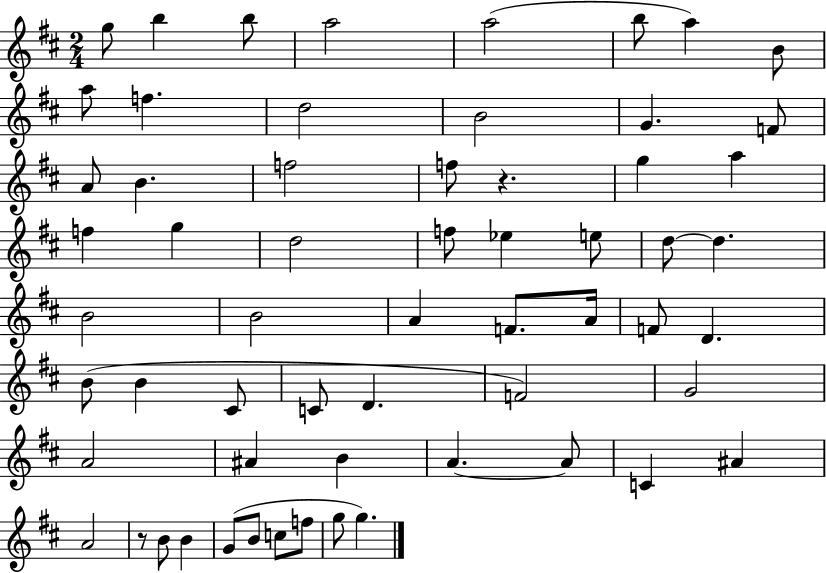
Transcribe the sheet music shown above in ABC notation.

X:1
T:
M:2/4
L:1/8
K:D
g b2 b | a4 | (a4 | b a2) B |
a =f3 | d4 | B4 | G3 =F |
A B3 | =f4 | =f z3 | g2 a2 |
=f2 g2 | d4 | =f _e2 =e | d- d3 |
B4 | B4 | A2 =F3/2 A/2 | =F D3 |
(B B2 C | =C D3 | =F4) | G4 |
A4 | ^A2 B2 | A3- A | =C2 ^A2 |
A4 | z B B2 | (G B =c =f | g g3) |]